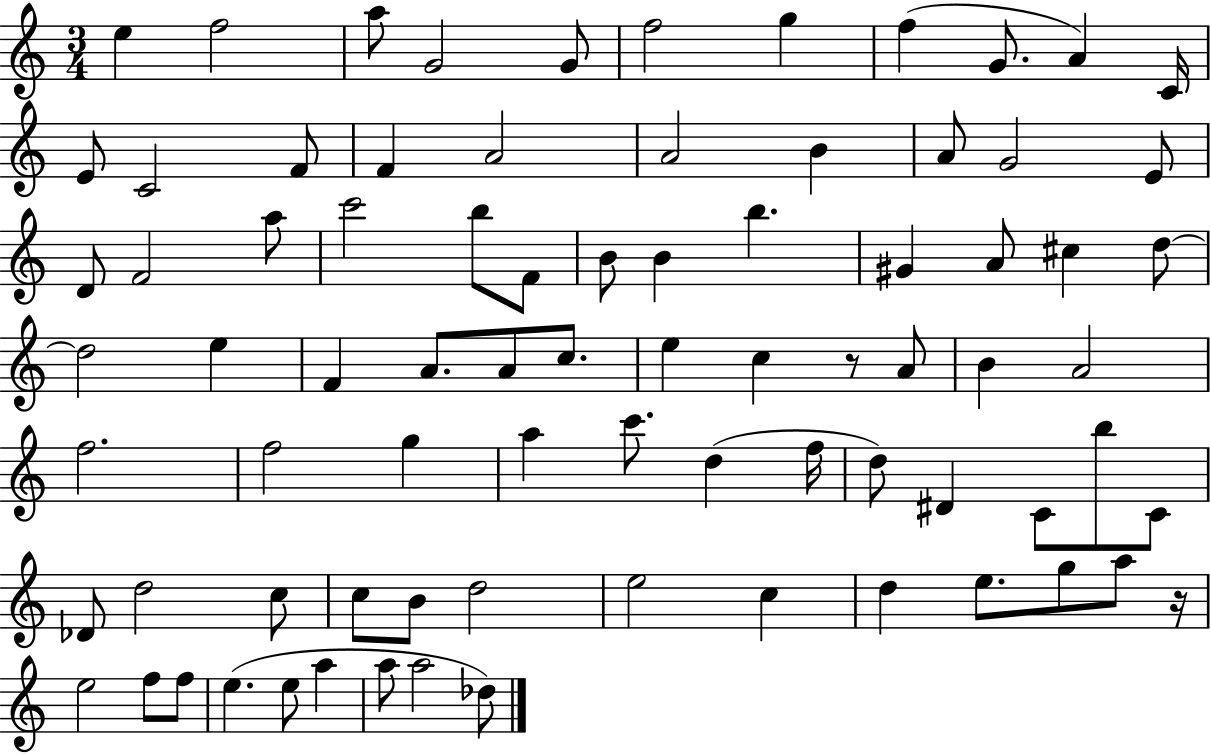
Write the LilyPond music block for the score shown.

{
  \clef treble
  \numericTimeSignature
  \time 3/4
  \key c \major
  e''4 f''2 | a''8 g'2 g'8 | f''2 g''4 | f''4( g'8. a'4) c'16 | \break e'8 c'2 f'8 | f'4 a'2 | a'2 b'4 | a'8 g'2 e'8 | \break d'8 f'2 a''8 | c'''2 b''8 f'8 | b'8 b'4 b''4. | gis'4 a'8 cis''4 d''8~ | \break d''2 e''4 | f'4 a'8. a'8 c''8. | e''4 c''4 r8 a'8 | b'4 a'2 | \break f''2. | f''2 g''4 | a''4 c'''8. d''4( f''16 | d''8) dis'4 c'8 b''8 c'8 | \break des'8 d''2 c''8 | c''8 b'8 d''2 | e''2 c''4 | d''4 e''8. g''8 a''8 r16 | \break e''2 f''8 f''8 | e''4.( e''8 a''4 | a''8 a''2 des''8) | \bar "|."
}